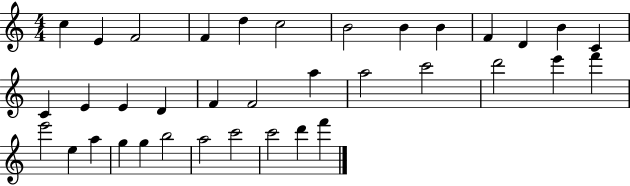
X:1
T:
M:4/4
L:1/8
K:C
c2 E2 F4 | F2 d2 c4 | B4 B2 B2 | F2 D2 B2 C2 |
C2 E2 E2 D2 | F2 F4 a2 | a4 c'4 | d'4 e'2 f'2 |
e'4 e2 a2 | g2 g2 b4 | a4 c'4 | c'4 d'2 f'2 |]